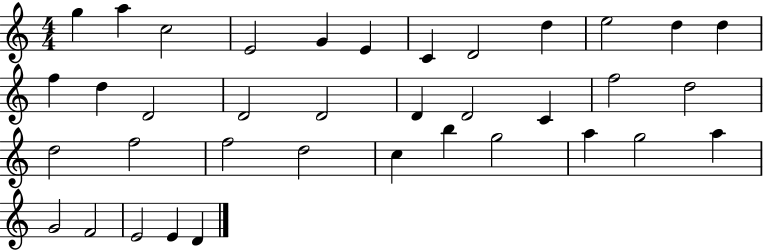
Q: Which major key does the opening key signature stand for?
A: C major